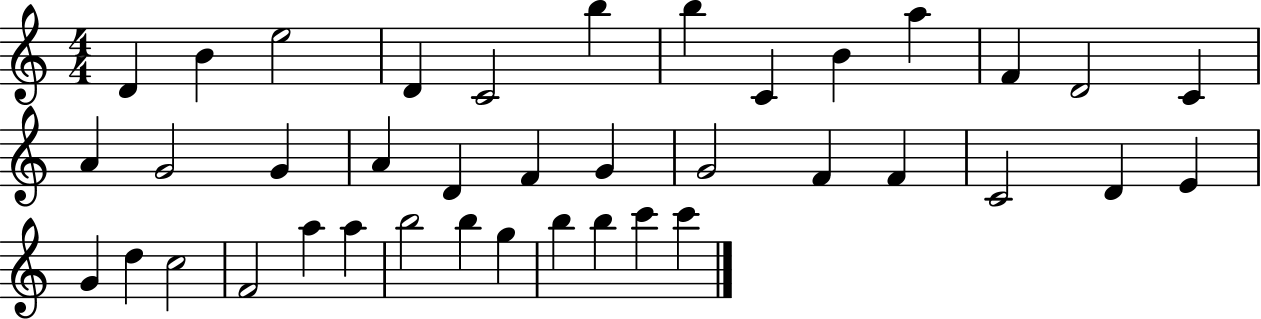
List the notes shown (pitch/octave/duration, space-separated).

D4/q B4/q E5/h D4/q C4/h B5/q B5/q C4/q B4/q A5/q F4/q D4/h C4/q A4/q G4/h G4/q A4/q D4/q F4/q G4/q G4/h F4/q F4/q C4/h D4/q E4/q G4/q D5/q C5/h F4/h A5/q A5/q B5/h B5/q G5/q B5/q B5/q C6/q C6/q